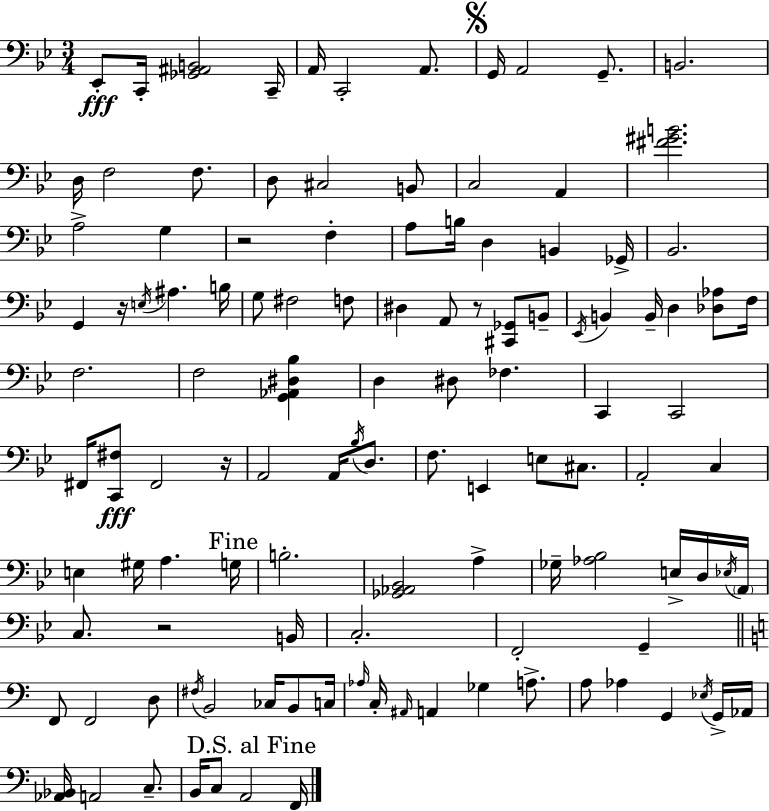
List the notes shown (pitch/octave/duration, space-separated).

Eb2/e C2/s [Gb2,A#2,B2]/h C2/s A2/s C2/h A2/e. G2/s A2/h G2/e. B2/h. D3/s F3/h F3/e. D3/e C#3/h B2/e C3/h A2/q [F#4,G#4,B4]/h. A3/h G3/q R/h F3/q A3/e B3/s D3/q B2/q Gb2/s Bb2/h. G2/q R/s {E3/s} A#3/q. B3/s G3/e F#3/h F3/e D#3/q A2/e R/e [C#2,Gb2]/e B2/e {Eb2/s} B2/q B2/s D3/q [Db3,Ab3]/e F3/s F3/h. F3/h [G2,Ab2,D#3,Bb3]/q D3/q D#3/e Fb3/q. C2/q C2/h F#2/s [C2,F#3]/e F#2/h R/s A2/h A2/s {Bb3/s} D3/e. F3/e. E2/q E3/e C#3/e. A2/h C3/q E3/q G#3/s A3/q. G3/s B3/h. [Gb2,Ab2,Bb2]/h A3/q Gb3/s [Ab3,Bb3]/h E3/s D3/s {Eb3/s} A2/s C3/e. R/h B2/s C3/h. F2/h G2/q F2/e F2/h D3/e {F#3/s} B2/h Cb3/s B2/e C3/s {Ab3/s} C3/s {A#2/s} A2/q Gb3/q A3/e. A3/e Ab3/q G2/q {Eb3/s} G2/s Ab2/s [Ab2,Bb2]/s A2/h C3/e. B2/s C3/e A2/h F2/s